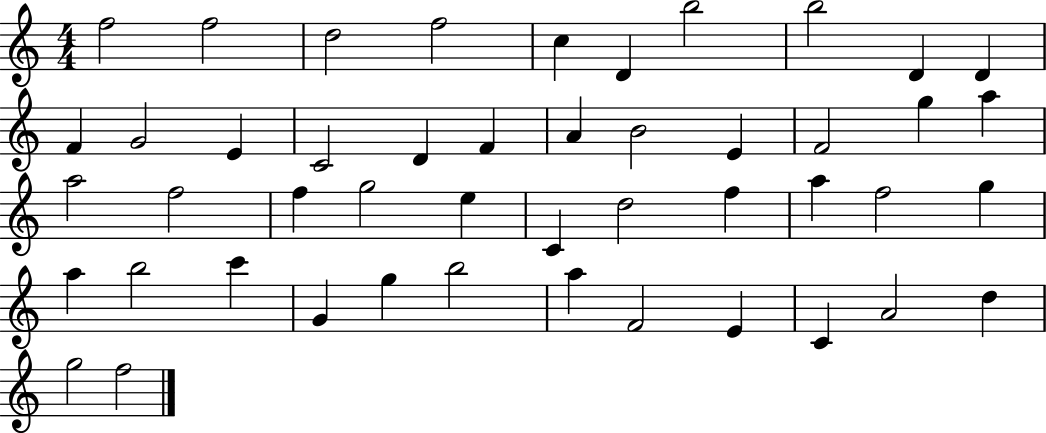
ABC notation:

X:1
T:
M:4/4
L:1/8
K:C
f4 f4 | d4 f4 | c2 D2 b4 | b4 D2 D2 |
F2 G4 E2 | C4 D2 F2 | A2 B4 E2 | F4 g2 a2 |
a4 f4 | f2 g4 e2 | C2 d4 f2 | a2 f4 g2 |
a2 b4 c'2 | G2 g2 b4 | a2 F4 E2 | C2 A4 d2 |
g4 f4 |]